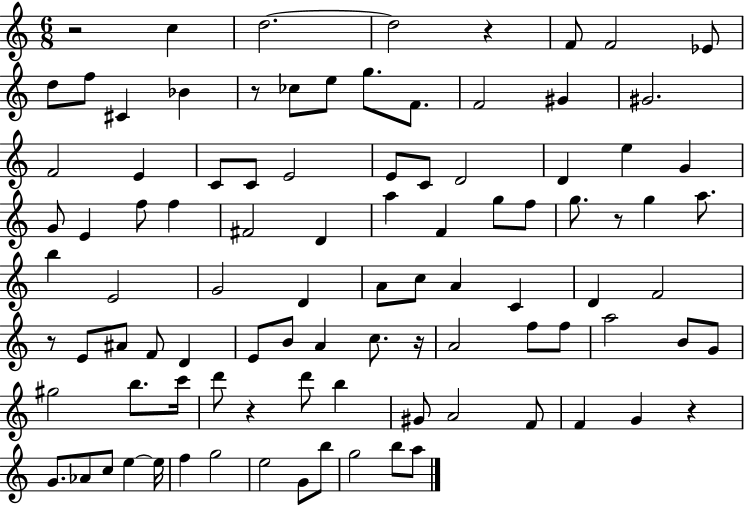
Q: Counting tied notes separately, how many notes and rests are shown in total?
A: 97